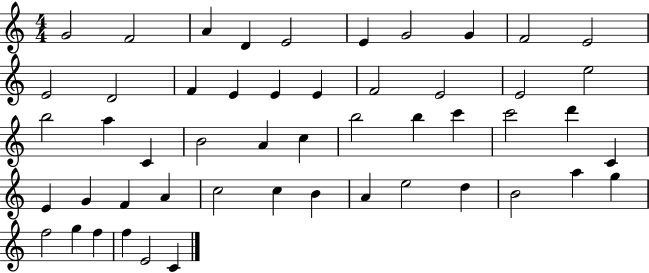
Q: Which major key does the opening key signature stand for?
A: C major